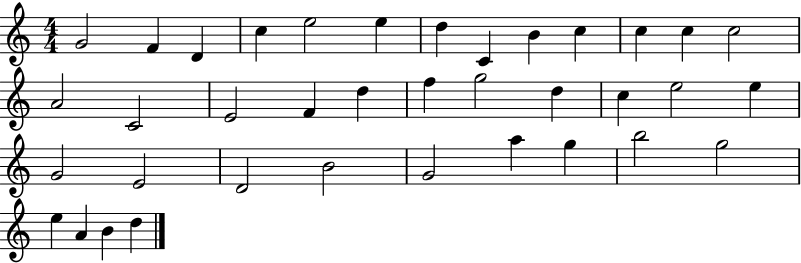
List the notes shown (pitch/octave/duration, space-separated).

G4/h F4/q D4/q C5/q E5/h E5/q D5/q C4/q B4/q C5/q C5/q C5/q C5/h A4/h C4/h E4/h F4/q D5/q F5/q G5/h D5/q C5/q E5/h E5/q G4/h E4/h D4/h B4/h G4/h A5/q G5/q B5/h G5/h E5/q A4/q B4/q D5/q